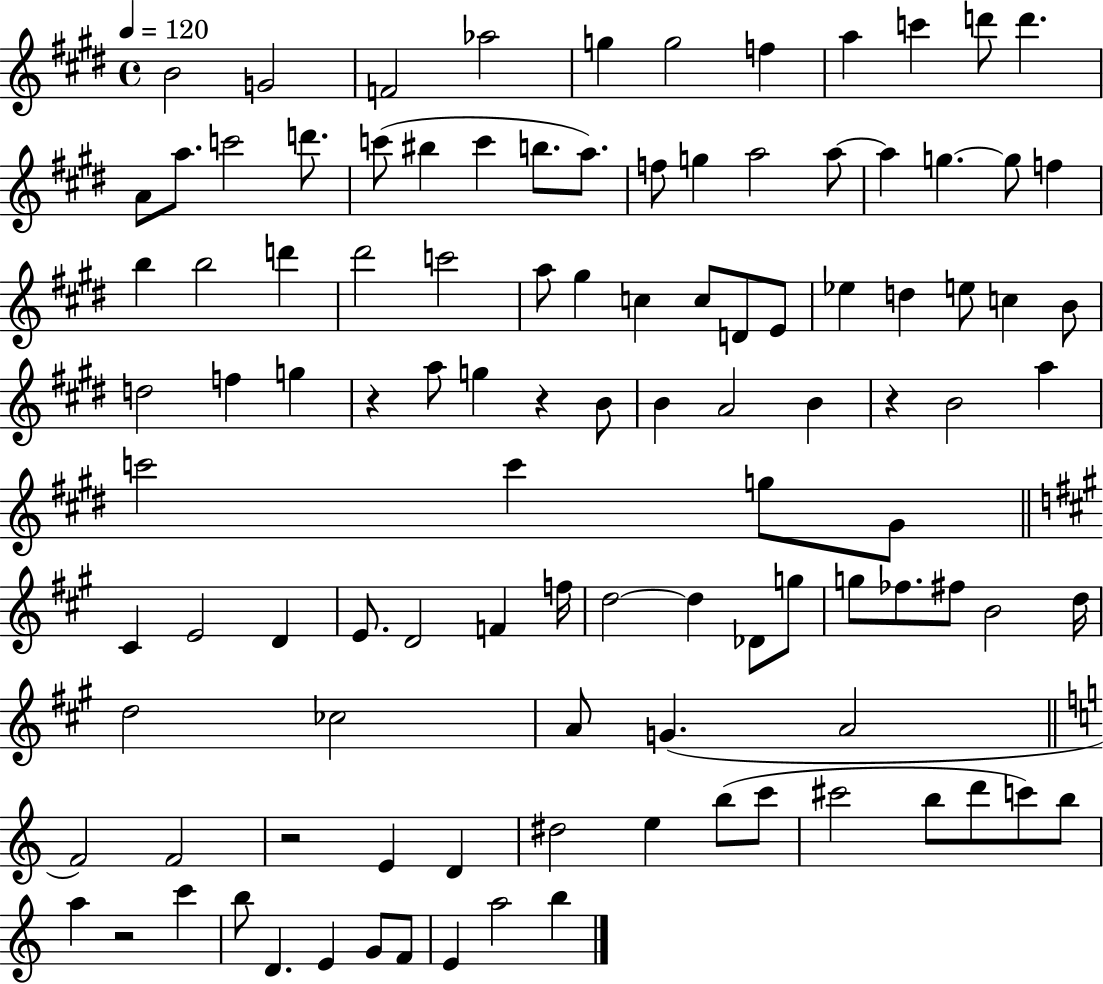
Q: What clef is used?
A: treble